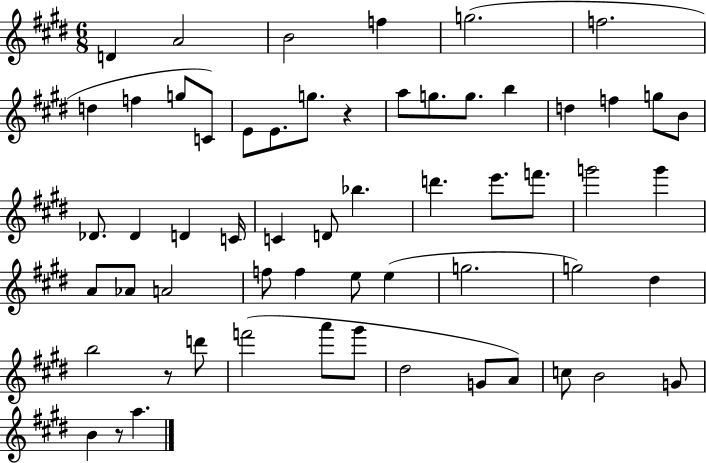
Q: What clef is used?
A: treble